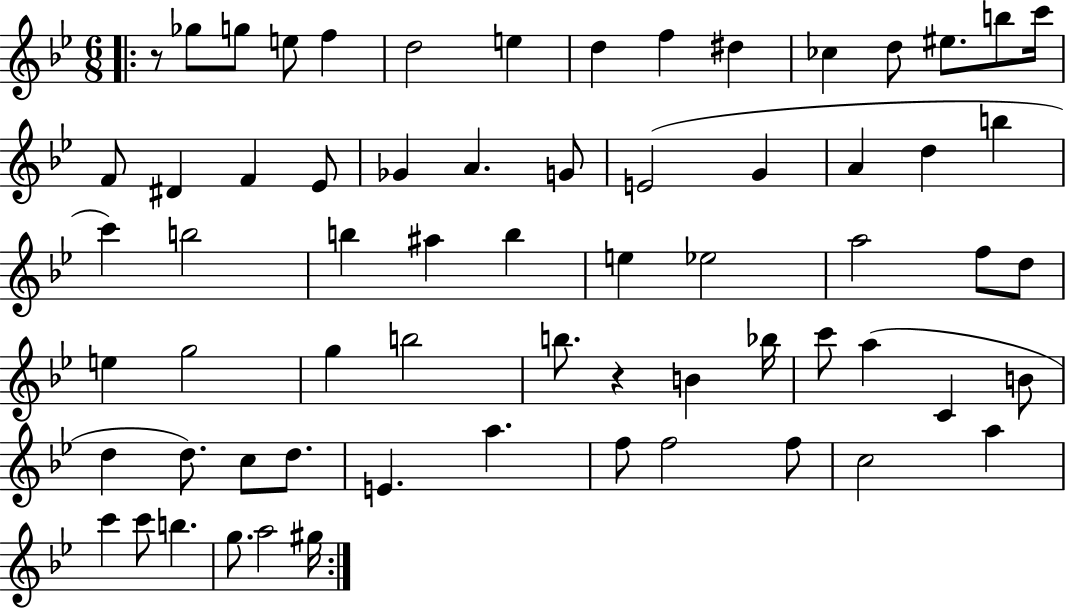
{
  \clef treble
  \numericTimeSignature
  \time 6/8
  \key bes \major
  \repeat volta 2 { \bar ".|:" r8 ges''8 g''8 e''8 f''4 | d''2 e''4 | d''4 f''4 dis''4 | ces''4 d''8 eis''8. b''8 c'''16 | \break f'8 dis'4 f'4 ees'8 | ges'4 a'4. g'8 | e'2( g'4 | a'4 d''4 b''4 | \break c'''4) b''2 | b''4 ais''4 b''4 | e''4 ees''2 | a''2 f''8 d''8 | \break e''4 g''2 | g''4 b''2 | b''8. r4 b'4 bes''16 | c'''8 a''4( c'4 b'8 | \break d''4 d''8.) c''8 d''8. | e'4. a''4. | f''8 f''2 f''8 | c''2 a''4 | \break c'''4 c'''8 b''4. | g''8. a''2 gis''16 | }
}